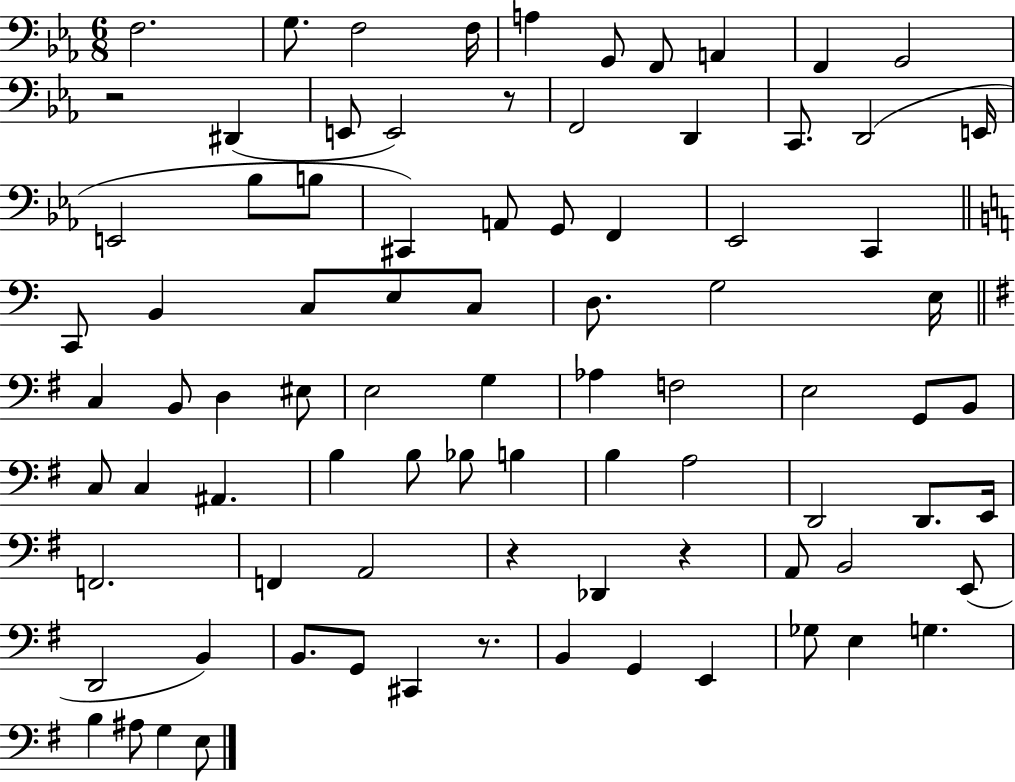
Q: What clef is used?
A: bass